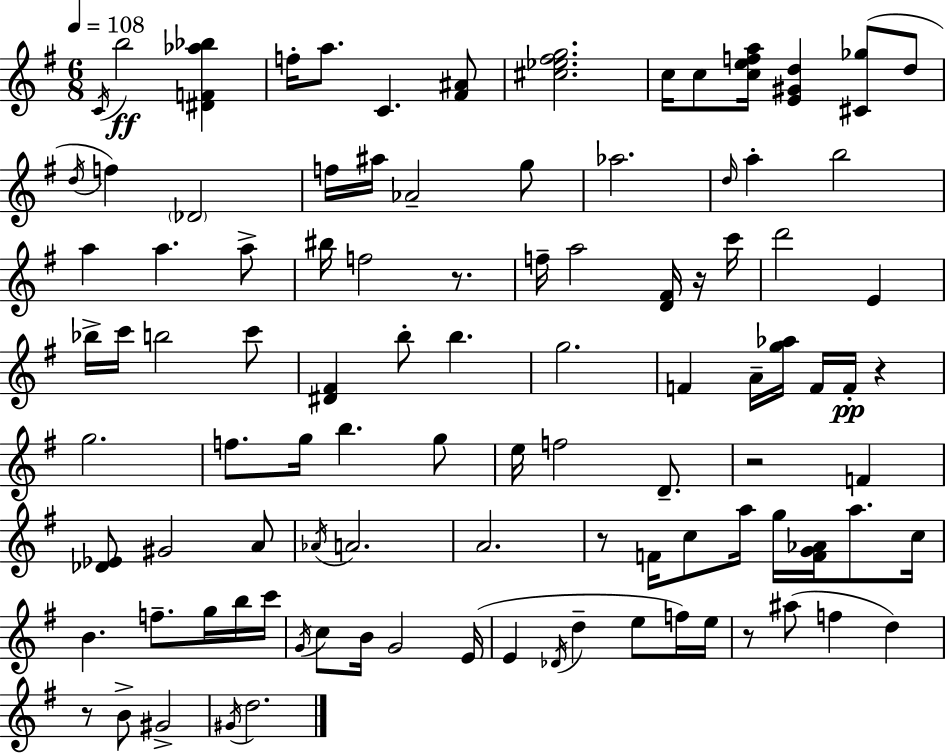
{
  \clef treble
  \numericTimeSignature
  \time 6/8
  \key g \major
  \tempo 4 = 108
  \acciaccatura { c'16 }\ff b''2 <dis' f' aes'' bes''>4 | f''16-. a''8. c'4. <fis' ais'>8 | <cis'' ees'' fis'' g''>2. | c''16 c''8 <c'' e'' f'' a''>16 <e' gis' d''>4 <cis' ges''>8( d''8 | \break \acciaccatura { d''16 }) f''4 \parenthesize des'2 | f''16 ais''16 aes'2-- g''8 | aes''2. | \grace { d''16 } a''4-. b''2 | \break a''4 a''4. a''8-> | bis''16 f''2 r8. | f''16-- a''2 <d' fis'>16 r16 c'''16 | d'''2 e'4 | \break bes''16-> c'''16 b''2 c'''8 | <dis' fis'>4 b''8-. b''4. | g''2. | f'4 a'16-- <g'' aes''>16 f'16 f'16-.\pp r4 | \break g''2. | f''8. g''16 b''4. g''8 | e''16 f''2 d'8.-- | r2 f'4 | \break <des' ees'>8 gis'2 a'8 | \acciaccatura { aes'16 } a'2. | a'2. | r8 f'16 c''8 a''16 g''16 <f' g' aes'>16 a''8. c''16 | \break b'4. f''8.-- g''16 b''16 c'''16 | \acciaccatura { g'16 } c''8 b'16 g'2 e'16( | e'4 \acciaccatura { des'16 } d''4-- e''8 f''16) e''16 | r8 ais''8( f''4 d''4) | \break r8 b'8-> gis'2-> | \acciaccatura { gis'16 } d''2. | \bar "|."
}